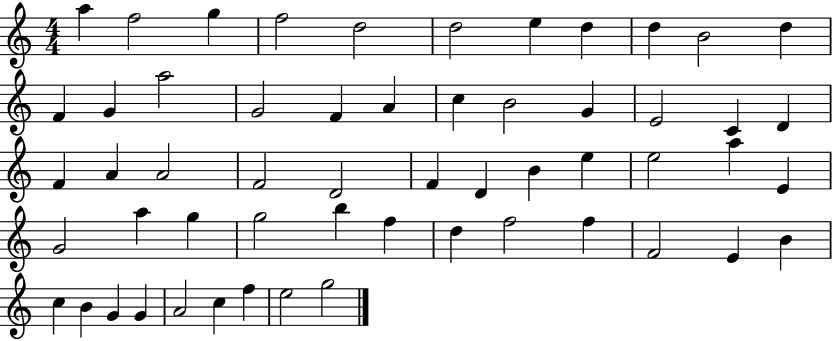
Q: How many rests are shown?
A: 0